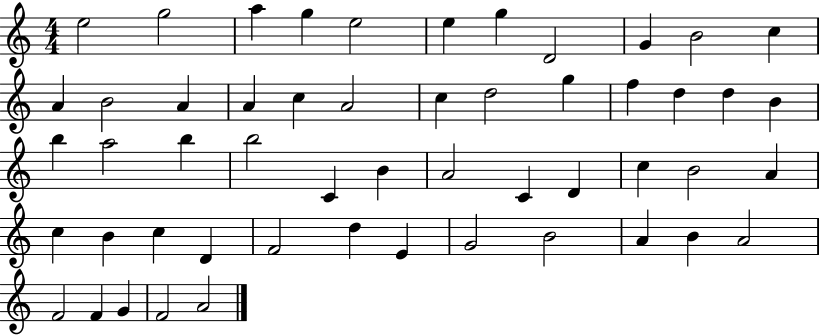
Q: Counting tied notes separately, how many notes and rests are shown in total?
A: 53